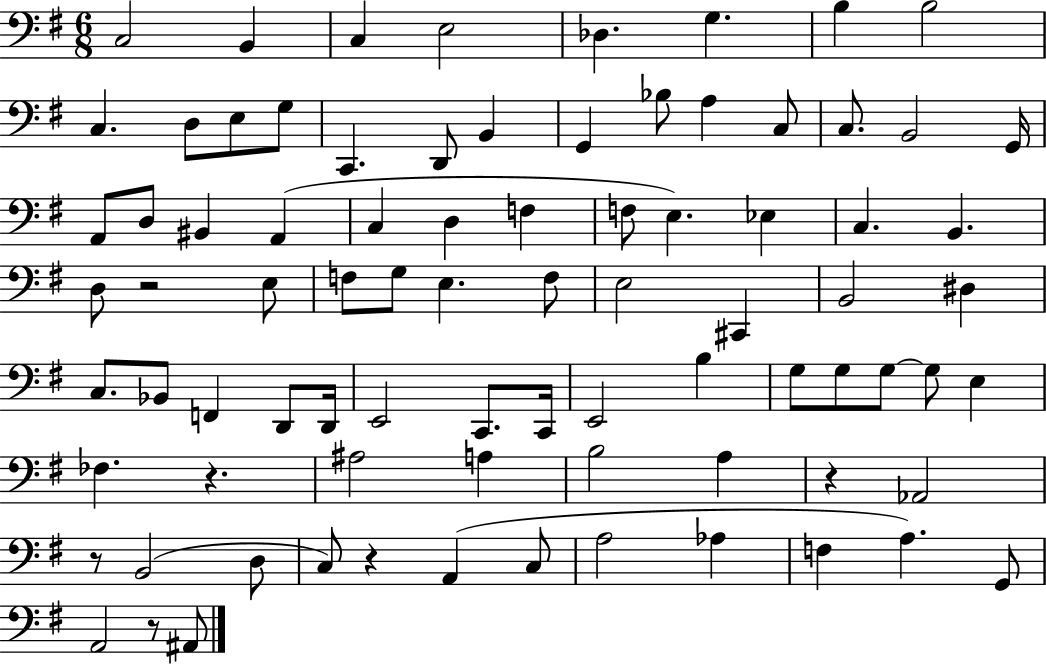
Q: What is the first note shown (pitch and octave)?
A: C3